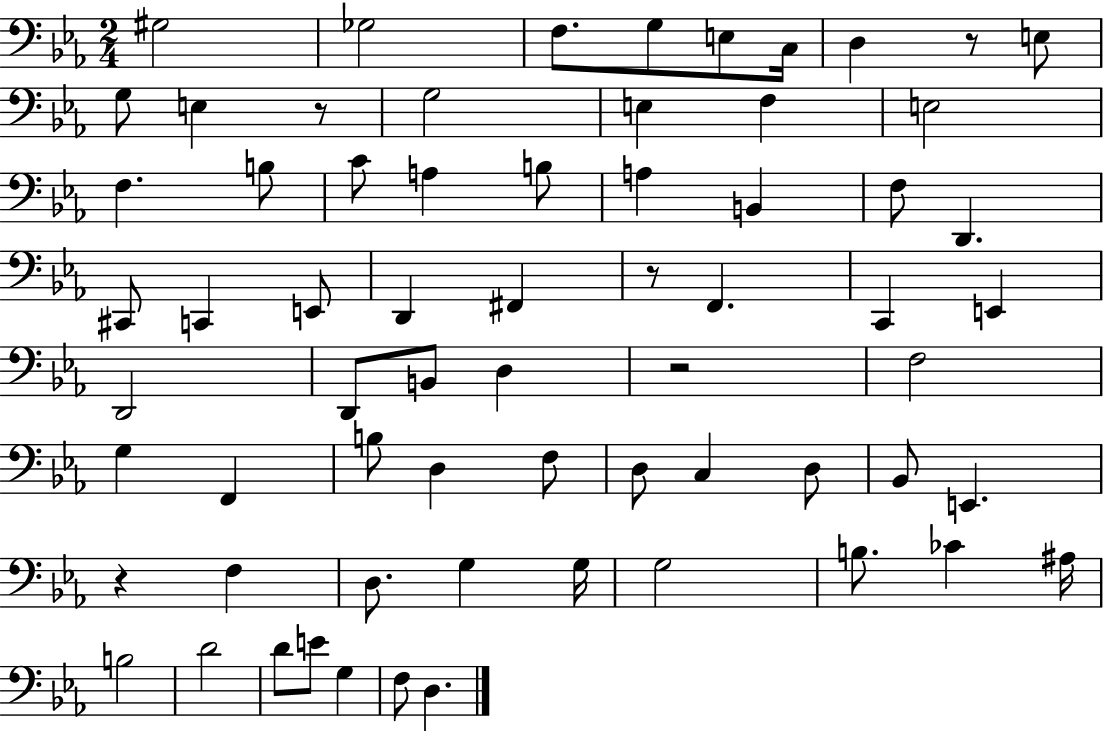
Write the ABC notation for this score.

X:1
T:
M:2/4
L:1/8
K:Eb clef=bass
^G,4 | _G,4 | F,3/2 G, =E, C,/2 | D,2 z =E, |
G, =E,2 z | G,4 | =E,2 F,2 | =E,4 |
F,3 =B, | C =A,2 =B, | =A,2 =B,,2 | F, D,,3 |
^C,, =C,,2 =E,, | D,,2 ^F,,2 | z F,,3 | C,,2 =E,,2 |
D,,4 | D,, =B,, D,2 | z4 | F,4 |
G,2 F,,2 | =B, D,2 F, | D, C,2 D, | B,, =E,,3 |
z2 F,2 | D,3/2 G,2 G,/2 | G,4 | =B,3/2 _C2 ^A,/2 |
=B,4 | D4 | D =E G,2 | F, D,3 |]